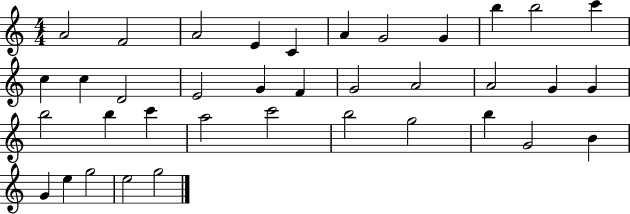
{
  \clef treble
  \numericTimeSignature
  \time 4/4
  \key c \major
  a'2 f'2 | a'2 e'4 c'4 | a'4 g'2 g'4 | b''4 b''2 c'''4 | \break c''4 c''4 d'2 | e'2 g'4 f'4 | g'2 a'2 | a'2 g'4 g'4 | \break b''2 b''4 c'''4 | a''2 c'''2 | b''2 g''2 | b''4 g'2 b'4 | \break g'4 e''4 g''2 | e''2 g''2 | \bar "|."
}